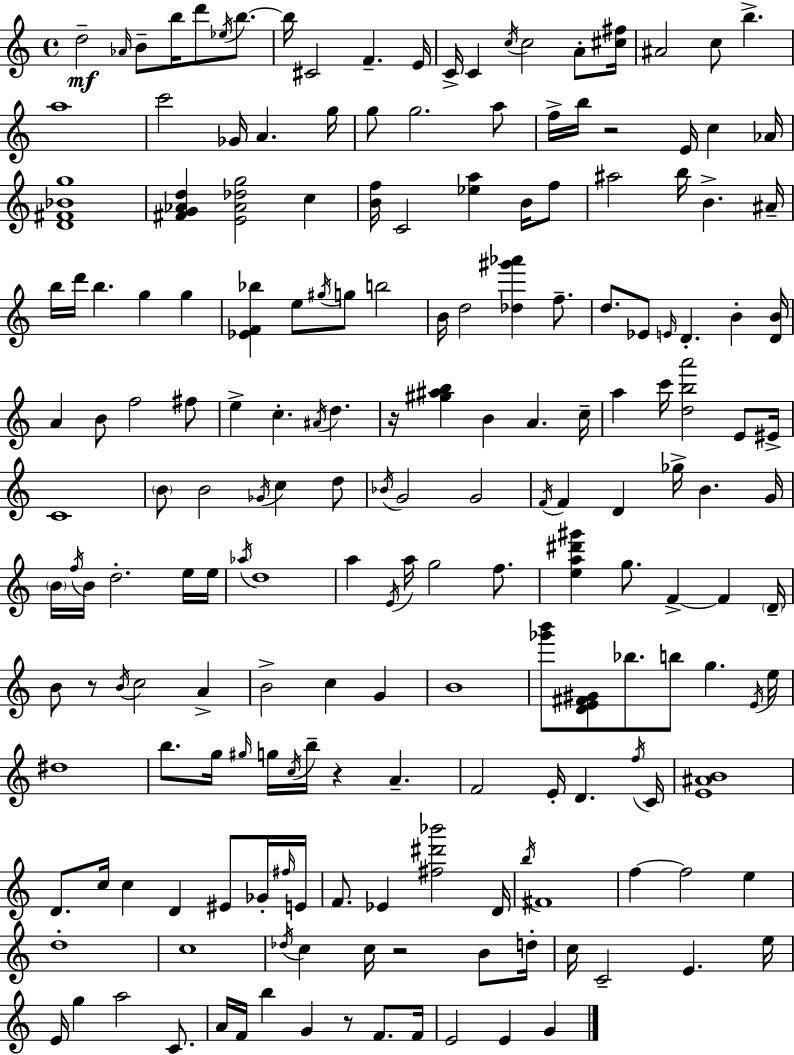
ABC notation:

X:1
T:
M:C
L:1/8
K:C
!mf!!tenuto!d4 {_A/2} !tenuto!B b/2 d' {/_e/2} b3/2- | b/2 ^C4 !tenuto!F3 E/2 | !accent!C/2 C2 {/c/2} c4 .A [^c^f]/2 | ^A4 c !accent!b3 |
a8 | c'4 _G/2 A3 =g/2 | g g6 a | !accent!f/2 b/2 z4 E/2 c2 _A/2 |
[D^F_Bg]8 | [^FG_Ad]2 [E_A_dg]4 c2 | [Bf]/2 C4 [_ea]2 B/2 f | ^a4 b/2 !accent!B3 !tenuto!^A/2 |
b/2 d'/2 b3 g2 g2 | [_EF_b]2 =e {/^g/2} =g =b4 | B/2 d4 [_d^g'_a']2 !tenuto!f3/2 | d3/2 _E {=E/2} .D3 .B2 [DB]/2 |
A2 B f4 ^f | !accent!e2 .c3 {/^A/2} d3 | z/2 [^g^ab]2 B2 =A3 !tenuto!c/2 | a2 c'/2 [dba']4 E !accent!^E/2 |
C8 | B B4 {/_G/2} c2 d | {/_B/2} G4 G4 | {/F/2} F2 D2 !accent!_g/2 B3 =G/2 |
B/2 {/f/2} B/2 .d6 e/2 e/2 | {/_a/2} d8 | a2 {/E/2} a/2 g4 f3/2 | [ea^d'^g']2 =g3/2 !accent!F2- F2 !tenuto!=D/2 |
B z {/B/2} c4 !accent!A2 | !accent!B4 c2 G2 | B8 | [_g'b'] [DE^F^G] _b3/2 =b =g3 {/E/2} e/2 |
^d8 | b3/2 g/2 {^g/2} =g/2 {/c/2} !tenuto!b/2 z2 !tenuto!A3 | F4 .E/2 D3 {/f/2} C/2 | [E^AB]8 |
D3/2 c/2 c2 D2 ^E ._G/2 {^f/2} =E/2 | F3/2 _E2 [^f^d'_b']4 =D/2 | {/b/2} ^F8 | f2- f4 e2 |
.d8 | c8 | {/_d/2} c2 c/2 z4 B .=d/2 | c/2 !tenuto!C4 E3 e/2 |
E/2 g2 a4 C3/2 | A/2 F/2 b2 G2 z F3/2 F/2 | E4 E2 G2 |]